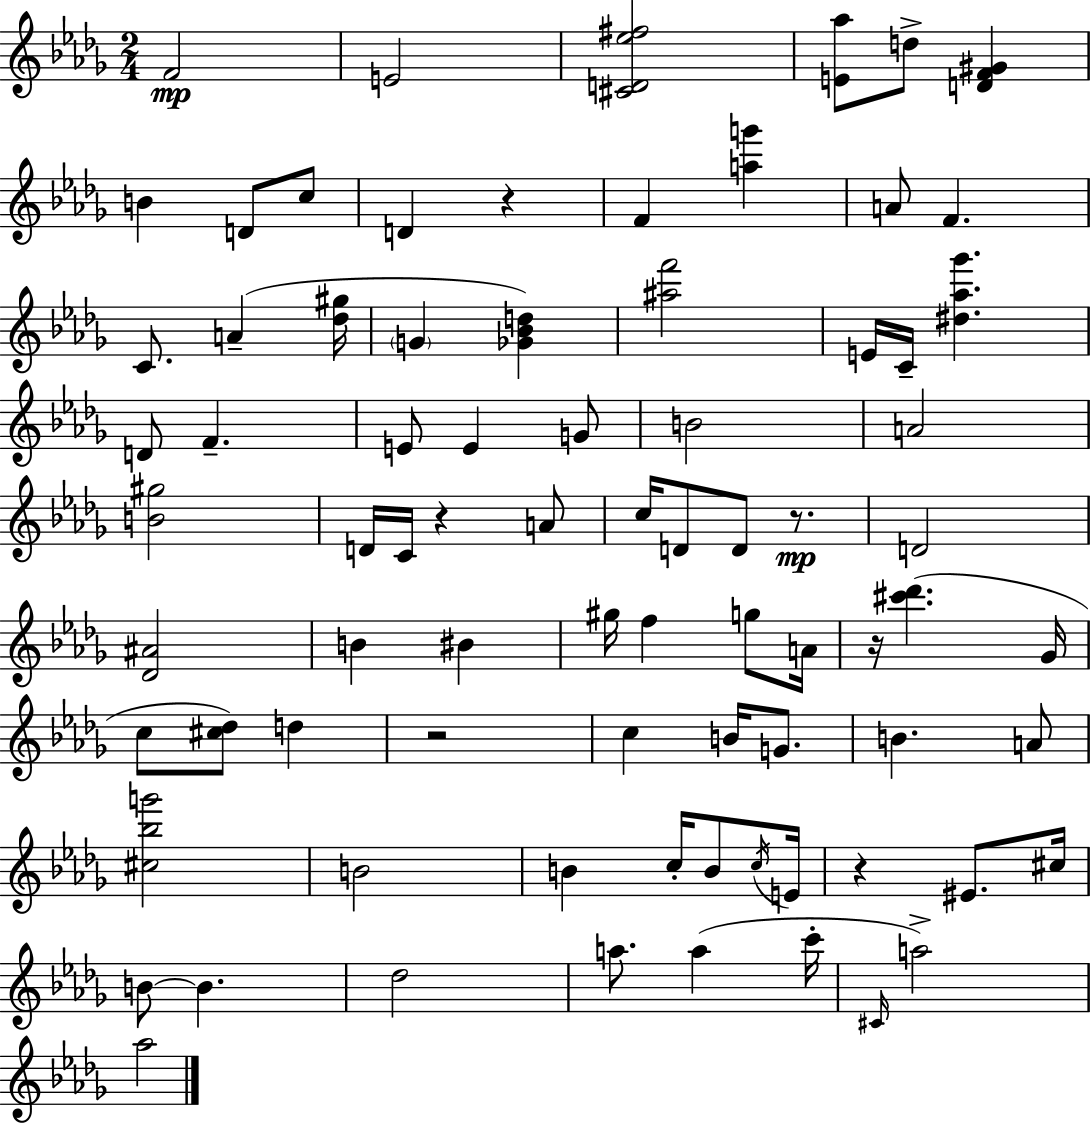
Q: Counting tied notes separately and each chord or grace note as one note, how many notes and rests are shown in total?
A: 79